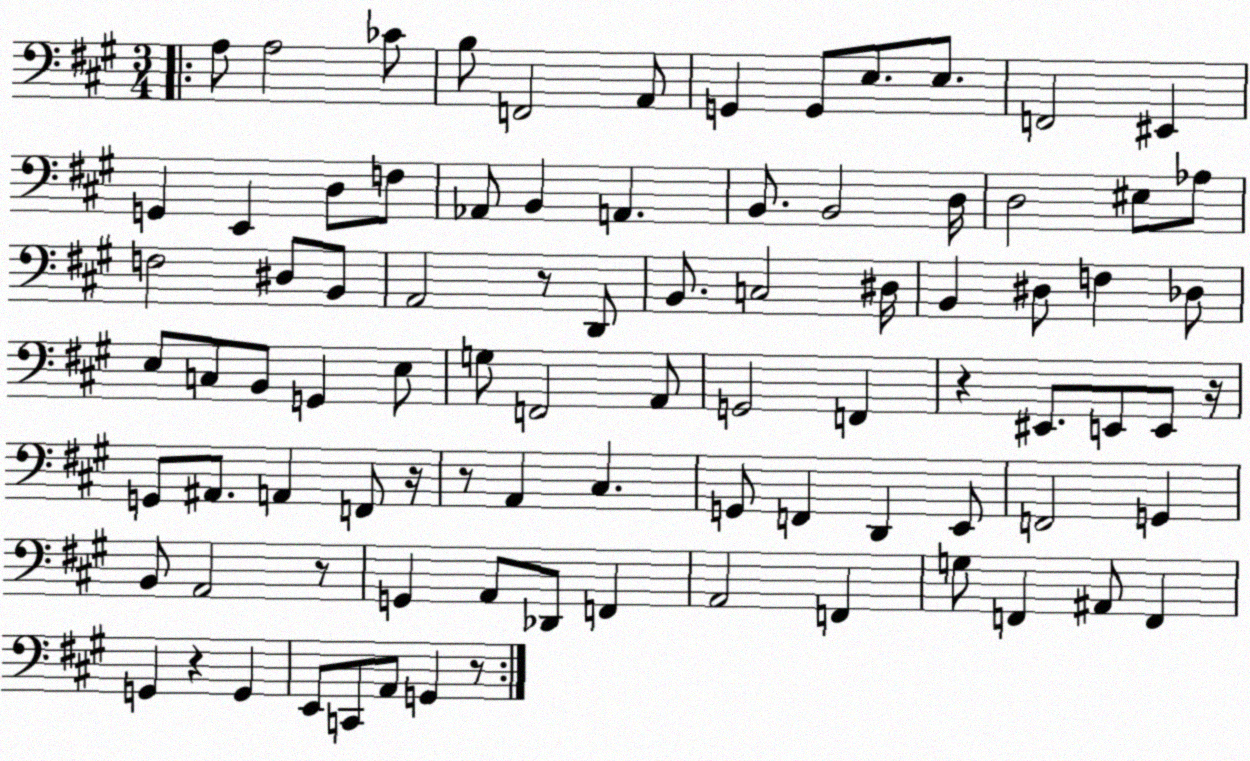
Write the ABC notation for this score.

X:1
T:
M:3/4
L:1/8
K:A clef=bass
|: A, A,4 _C | B, =F,,4 A,, | =G,,2 =G,, E,3/2 E,3/2 | =F,,4 ^E,,2 |
=G,,2 E,,2 D, =F, | _A,, B,,2 =A,,3 | B,,3/2 B,,4 D,/2 | D,4 ^E, _A, |
=F,4 ^D, B,, | A,,4 z D,, | B,,3/2 =C,4 ^D,/2 | B,,2 ^D, =F,2 _D, |
E, =C, B,, =G,,2 E, | =G, =F,,4 A,, | =G,,4 =F,,2 | z2 ^E,,3/2 =E,, =E,, z/2 |
=G,, ^A,,3/2 =A,,2 =F,, z/2 | z A,,2 C,3 | =G,, =F,,2 D,,2 E,, | =F,,4 =G,,2 |
B,, A,,4 z | =G,,2 A,, _D,, =F,,2 | A,,4 =F,,2 | =G, =F,,2 ^A,, =F,,2 |
=G,,2 z2 =G,,2 | E,, =C,, A,, =G,,2 z :|